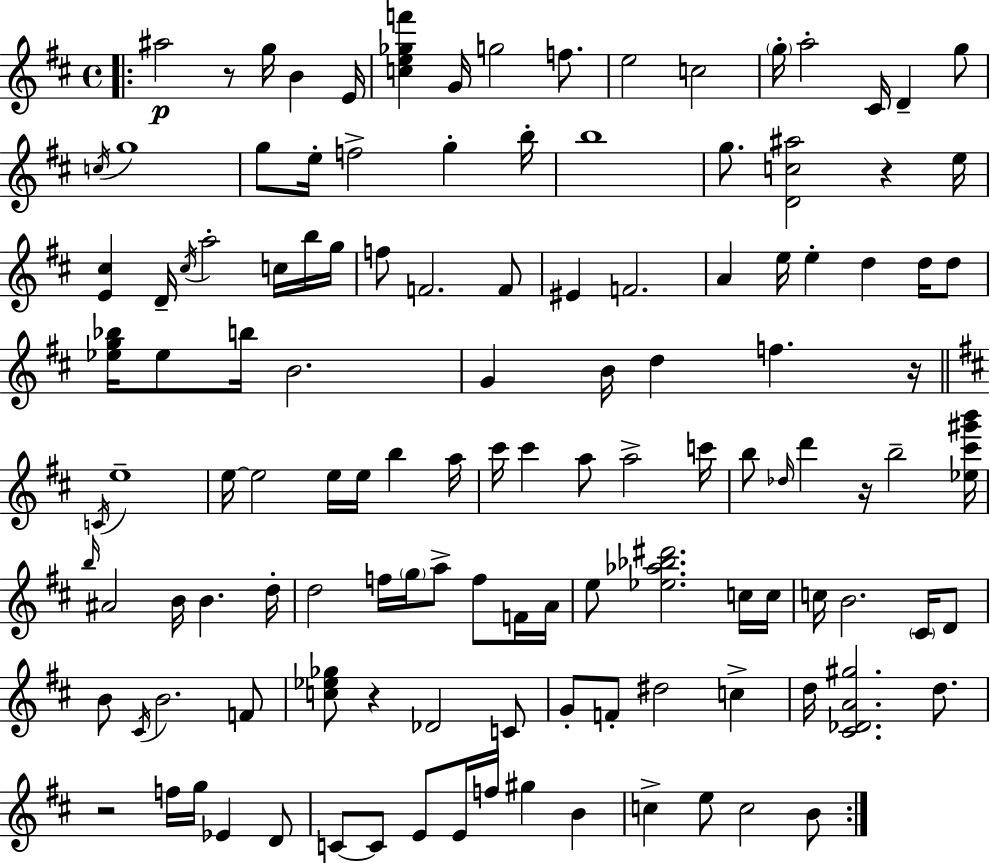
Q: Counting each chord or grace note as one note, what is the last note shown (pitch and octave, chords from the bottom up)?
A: B4